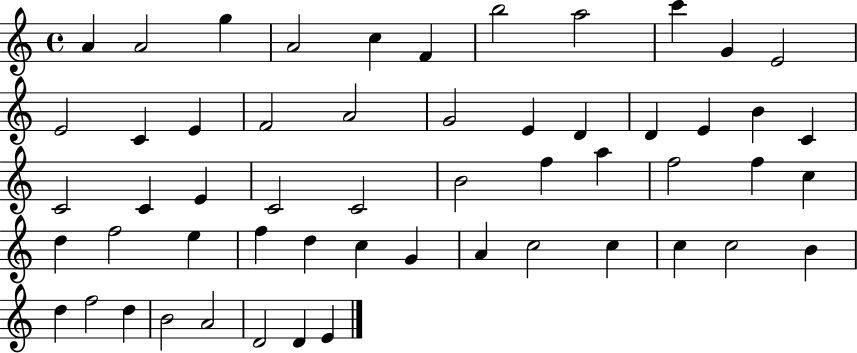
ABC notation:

X:1
T:
M:C
L:1/8
K:C
A2 A4 g2 | A4 c2 F2 | b4 a4 | c'2 G2 E4 |
E4 C2 E2 | F4 A4 | G4 E2 D2 | D2 E2 B2 C2 |
C4 C2 E2 | C4 C4 | B4 f2 a2 | f4 f2 c2 |
d2 f4 e2 | f2 d2 c2 G2 | A2 c4 c2 | c2 c4 B2 |
d2 f4 d2 | B4 A4 | D4 D2 E2 |]